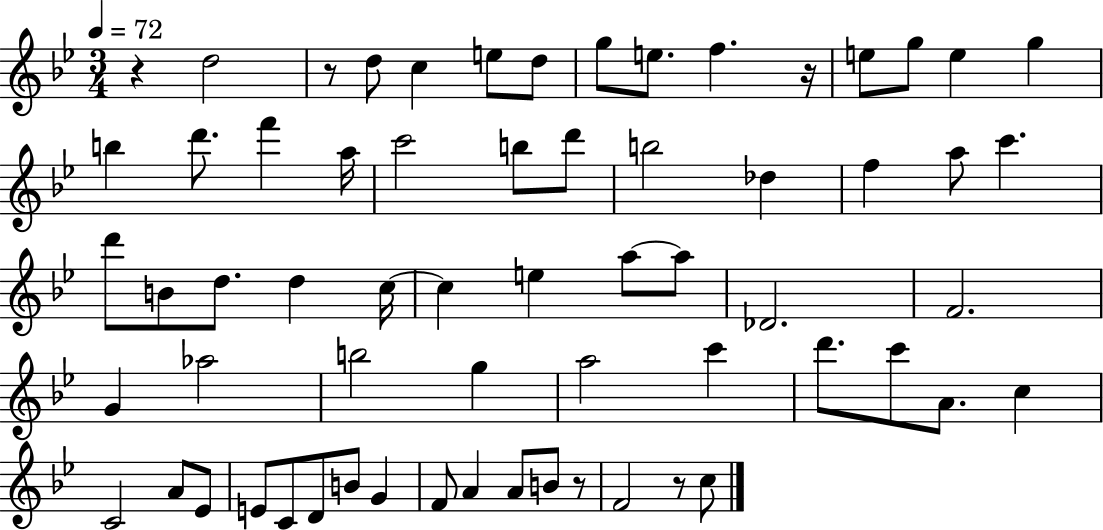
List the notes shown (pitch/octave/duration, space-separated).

R/q D5/h R/e D5/e C5/q E5/e D5/e G5/e E5/e. F5/q. R/s E5/e G5/e E5/q G5/q B5/q D6/e. F6/q A5/s C6/h B5/e D6/e B5/h Db5/q F5/q A5/e C6/q. D6/e B4/e D5/e. D5/q C5/s C5/q E5/q A5/e A5/e Db4/h. F4/h. G4/q Ab5/h B5/h G5/q A5/h C6/q D6/e. C6/e A4/e. C5/q C4/h A4/e Eb4/e E4/e C4/e D4/e B4/e G4/q F4/e A4/q A4/e B4/e R/e F4/h R/e C5/e